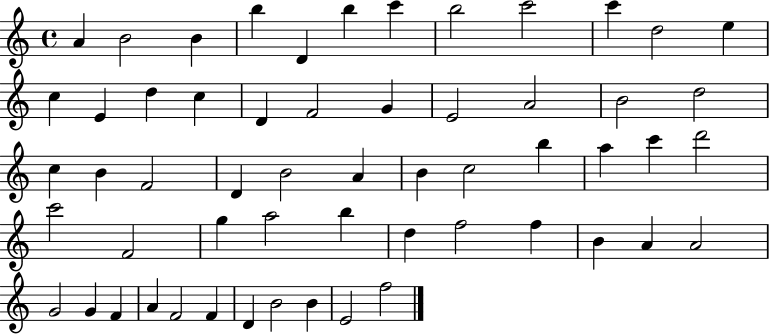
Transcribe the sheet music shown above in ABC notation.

X:1
T:
M:C
L:1/8
K:C
A2 B4 B2 | b2 D2 b2 c'2 | b4 c'4 | c'2 d4 e2 |
c2 E2 d2 c2 | D2 F4 G2 | E4 A4 | B4 d4 |
c2 B2 F4 | D2 B4 A2 | B2 c4 b2 | a2 c'2 d'4 |
c'4 F4 | g2 a4 b2 | d2 f4 f2 | B2 A2 A4 |
G4 G2 F2 | A2 F4 F2 | D2 B4 B2 | E4 f4 |]